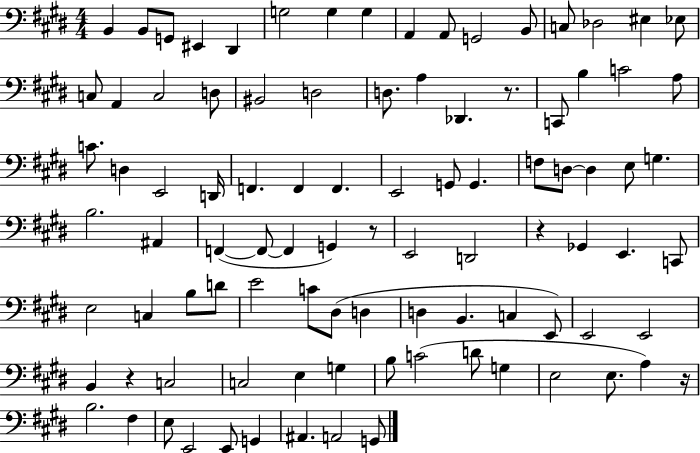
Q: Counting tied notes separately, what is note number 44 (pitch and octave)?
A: G3